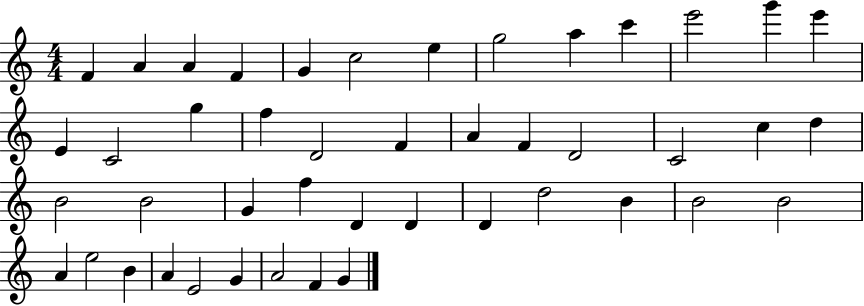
X:1
T:
M:4/4
L:1/8
K:C
F2 A2 A2 F2 | G2 c4 e2 | g4 a2 c'2 | e'4 g'2 e'2 |
E2 C4 g2 | f2 D4 F2 | A2 F2 D4 | C4 c2 d2 |
B4 B4 | G2 f2 D2 D2 | D2 d4 B2 | B4 B4 |
A2 e4 B2 | A2 E4 G2 | A4 F2 G2 |]